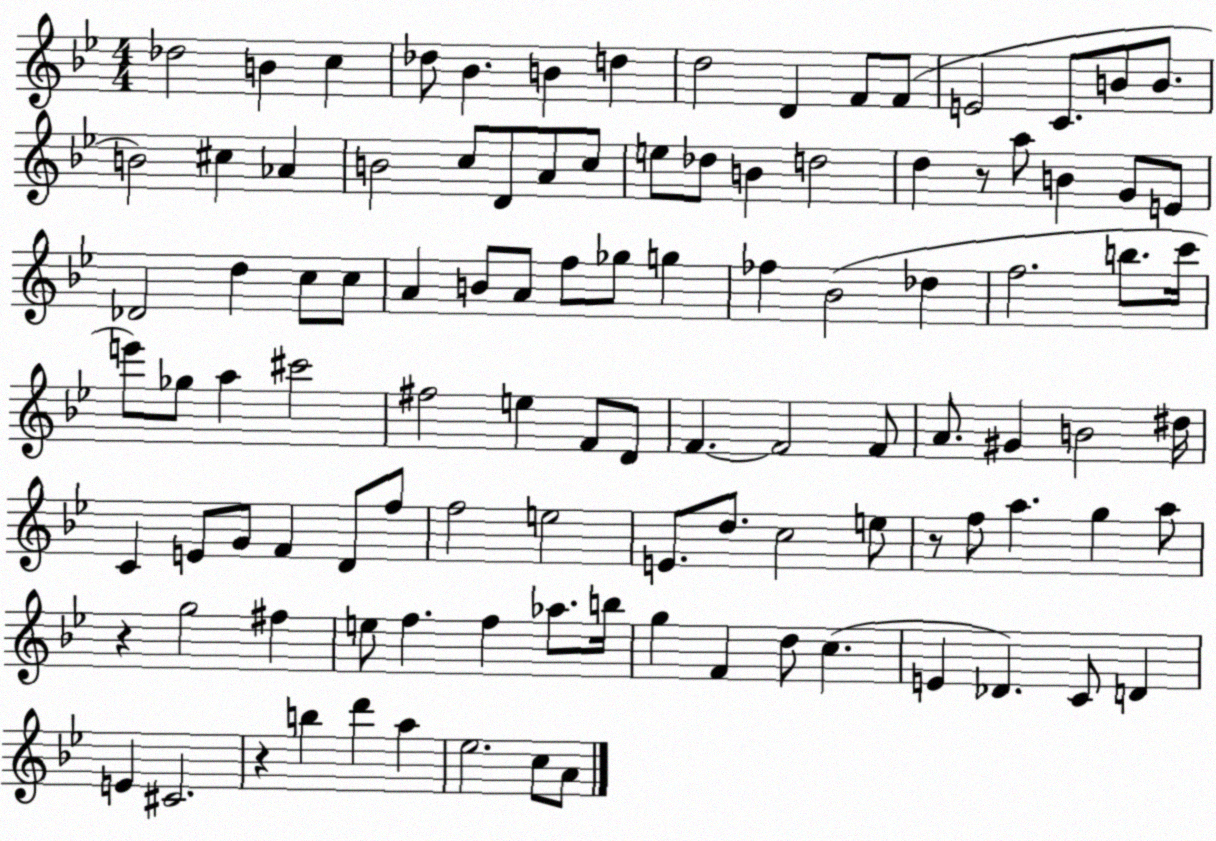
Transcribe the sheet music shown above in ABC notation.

X:1
T:
M:4/4
L:1/8
K:Bb
_d4 =B2 c2 | _d B3 =B2 =d2 | d4 D2 F (F | =E4 C3/2 =B =B3/2 |
=B4) ^c2 _A2 | =B4 c D A c | =e _d =B2 =d4 | d2 z a =B2 G =E |
_D4 =d2 c c | A2 =B A f _g =g2 | _f2 (B4 _d2 | f6 =b3/2 c'/2 |
=e') _g a2 ^c'4 | ^f4 =e2 =F D | F3- F4 F | A3/2 ^G2 =B4 ^d/2 |
C2 =E G F2 D f | f4 =e4 | =E3/2 d3/2 c4 =e | z f a3 g2 a |
z2 g4 ^f2 | =e f3 f2 _a3/2 =b/2 | g2 F2 d (c3 | =E2 _D3) C =D2 |
=E2 ^C6 | z2 =b2 d'2 a2 | e6 c A |]